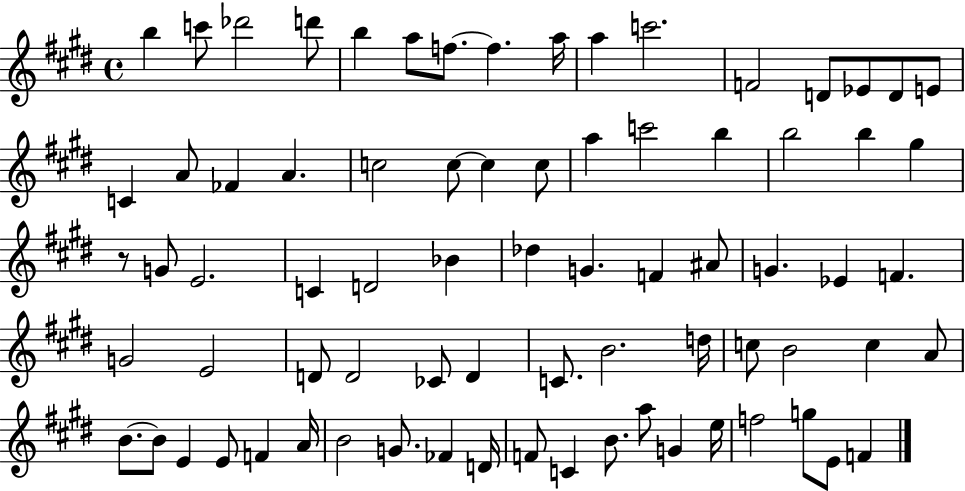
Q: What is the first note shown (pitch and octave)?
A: B5